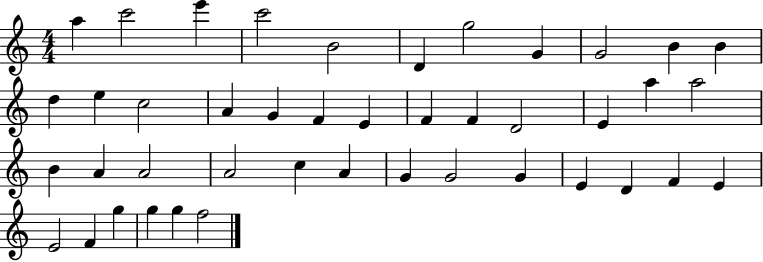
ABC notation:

X:1
T:
M:4/4
L:1/8
K:C
a2 c'4 e'2 | c'4 B4 | D2 g4 G2 | G4 B2 B2 |
d2 e2 c4 | A2 G2 F2 E2 | F2 F2 D4 | E2 a2 a4 |
B2 A2 A4 | A4 c2 A2 | G2 G4 G2 | E2 D2 F2 E2 |
E4 F2 g2 | g2 g2 f4 |]